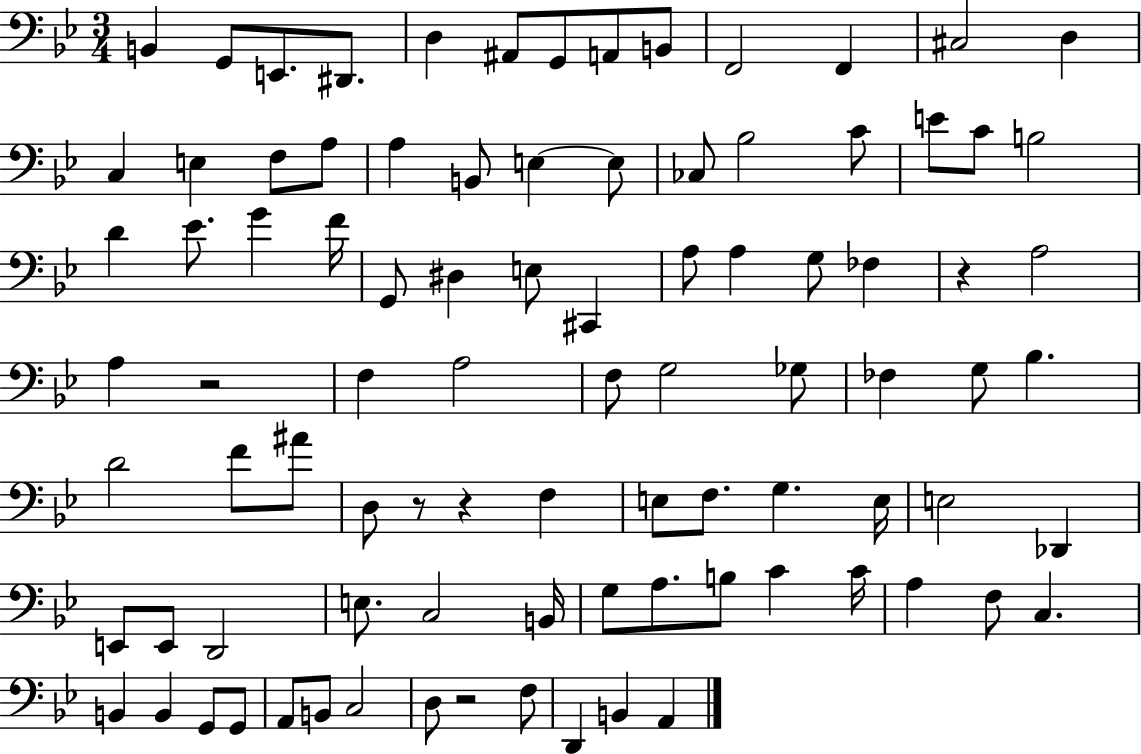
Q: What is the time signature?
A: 3/4